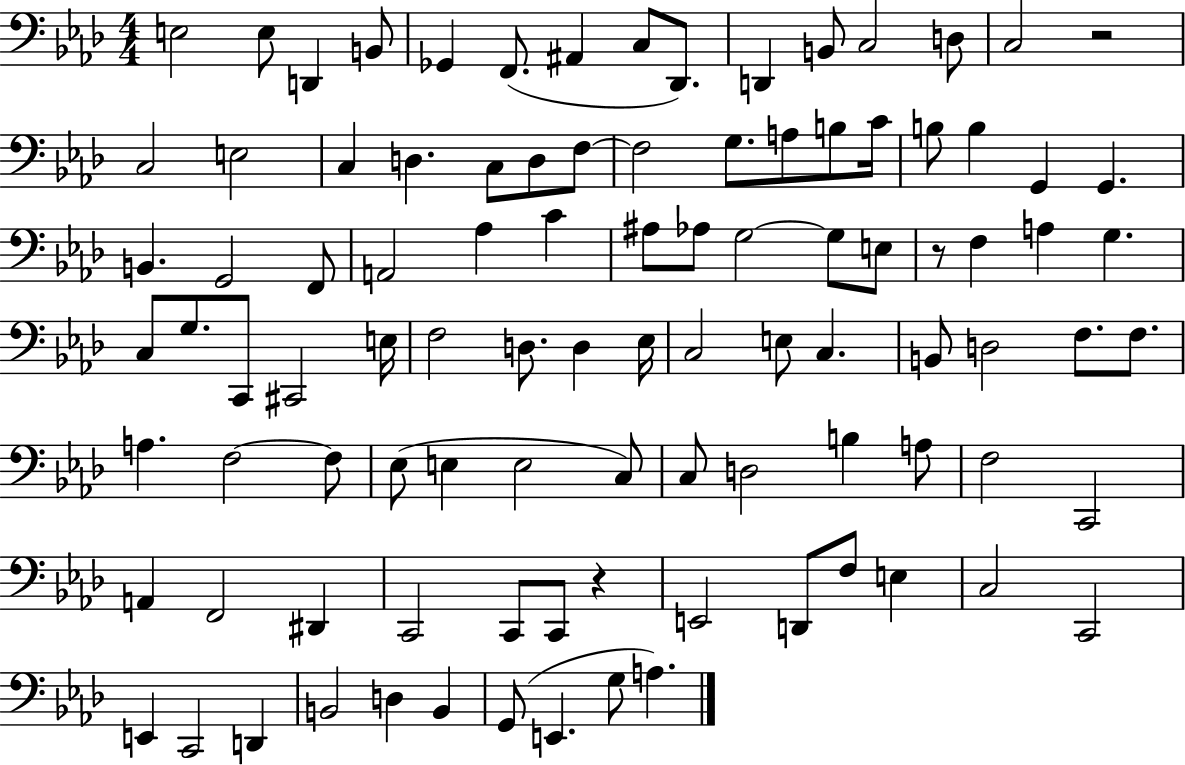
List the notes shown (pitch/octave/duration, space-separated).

E3/h E3/e D2/q B2/e Gb2/q F2/e. A#2/q C3/e Db2/e. D2/q B2/e C3/h D3/e C3/h R/h C3/h E3/h C3/q D3/q. C3/e D3/e F3/e F3/h G3/e. A3/e B3/e C4/s B3/e B3/q G2/q G2/q. B2/q. G2/h F2/e A2/h Ab3/q C4/q A#3/e Ab3/e G3/h G3/e E3/e R/e F3/q A3/q G3/q. C3/e G3/e. C2/e C#2/h E3/s F3/h D3/e. D3/q Eb3/s C3/h E3/e C3/q. B2/e D3/h F3/e. F3/e. A3/q. F3/h F3/e Eb3/e E3/q E3/h C3/e C3/e D3/h B3/q A3/e F3/h C2/h A2/q F2/h D#2/q C2/h C2/e C2/e R/q E2/h D2/e F3/e E3/q C3/h C2/h E2/q C2/h D2/q B2/h D3/q B2/q G2/e E2/q. G3/e A3/q.